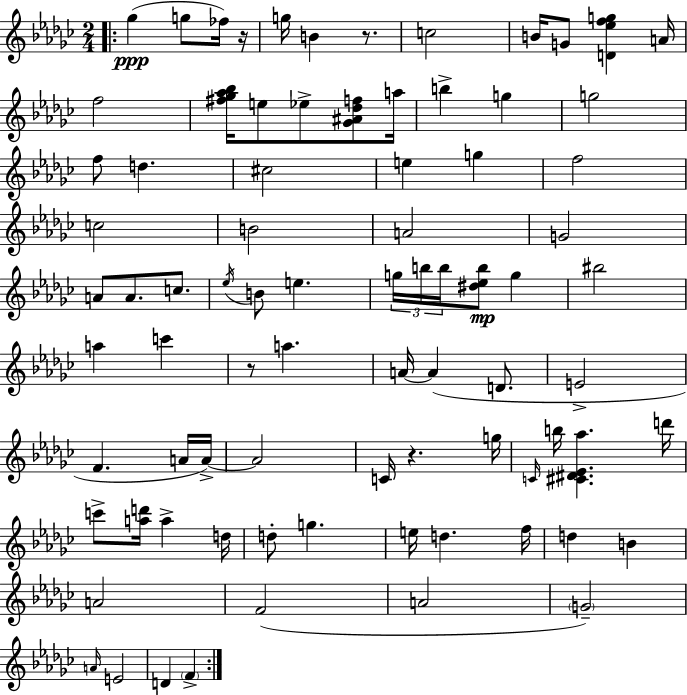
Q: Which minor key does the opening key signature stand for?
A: Eb minor